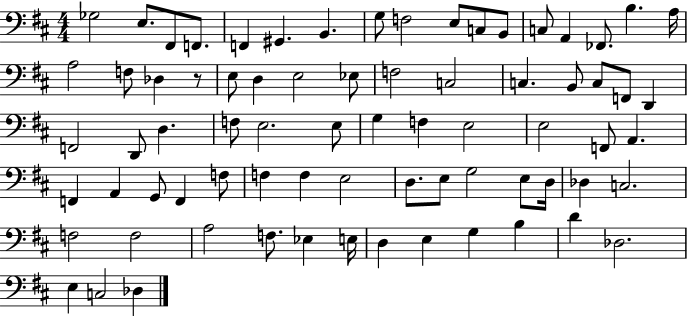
{
  \clef bass
  \numericTimeSignature
  \time 4/4
  \key d \major
  ges2 e8. fis,8 f,8. | f,4 gis,4. b,4. | g8 f2 e8 c8 b,8 | c8 a,4 fes,8. b4. a16 | \break a2 f8 des4 r8 | e8 d4 e2 ees8 | f2 c2 | c4. b,8 c8 f,8 d,4 | \break f,2 d,8 d4. | f8 e2. e8 | g4 f4 e2 | e2 f,8 a,4. | \break f,4 a,4 g,8 f,4 f8 | f4 f4 e2 | d8. e8 g2 e8 d16 | des4 c2. | \break f2 f2 | a2 f8. ees4 e16 | d4 e4 g4 b4 | d'4 des2. | \break e4 c2 des4 | \bar "|."
}